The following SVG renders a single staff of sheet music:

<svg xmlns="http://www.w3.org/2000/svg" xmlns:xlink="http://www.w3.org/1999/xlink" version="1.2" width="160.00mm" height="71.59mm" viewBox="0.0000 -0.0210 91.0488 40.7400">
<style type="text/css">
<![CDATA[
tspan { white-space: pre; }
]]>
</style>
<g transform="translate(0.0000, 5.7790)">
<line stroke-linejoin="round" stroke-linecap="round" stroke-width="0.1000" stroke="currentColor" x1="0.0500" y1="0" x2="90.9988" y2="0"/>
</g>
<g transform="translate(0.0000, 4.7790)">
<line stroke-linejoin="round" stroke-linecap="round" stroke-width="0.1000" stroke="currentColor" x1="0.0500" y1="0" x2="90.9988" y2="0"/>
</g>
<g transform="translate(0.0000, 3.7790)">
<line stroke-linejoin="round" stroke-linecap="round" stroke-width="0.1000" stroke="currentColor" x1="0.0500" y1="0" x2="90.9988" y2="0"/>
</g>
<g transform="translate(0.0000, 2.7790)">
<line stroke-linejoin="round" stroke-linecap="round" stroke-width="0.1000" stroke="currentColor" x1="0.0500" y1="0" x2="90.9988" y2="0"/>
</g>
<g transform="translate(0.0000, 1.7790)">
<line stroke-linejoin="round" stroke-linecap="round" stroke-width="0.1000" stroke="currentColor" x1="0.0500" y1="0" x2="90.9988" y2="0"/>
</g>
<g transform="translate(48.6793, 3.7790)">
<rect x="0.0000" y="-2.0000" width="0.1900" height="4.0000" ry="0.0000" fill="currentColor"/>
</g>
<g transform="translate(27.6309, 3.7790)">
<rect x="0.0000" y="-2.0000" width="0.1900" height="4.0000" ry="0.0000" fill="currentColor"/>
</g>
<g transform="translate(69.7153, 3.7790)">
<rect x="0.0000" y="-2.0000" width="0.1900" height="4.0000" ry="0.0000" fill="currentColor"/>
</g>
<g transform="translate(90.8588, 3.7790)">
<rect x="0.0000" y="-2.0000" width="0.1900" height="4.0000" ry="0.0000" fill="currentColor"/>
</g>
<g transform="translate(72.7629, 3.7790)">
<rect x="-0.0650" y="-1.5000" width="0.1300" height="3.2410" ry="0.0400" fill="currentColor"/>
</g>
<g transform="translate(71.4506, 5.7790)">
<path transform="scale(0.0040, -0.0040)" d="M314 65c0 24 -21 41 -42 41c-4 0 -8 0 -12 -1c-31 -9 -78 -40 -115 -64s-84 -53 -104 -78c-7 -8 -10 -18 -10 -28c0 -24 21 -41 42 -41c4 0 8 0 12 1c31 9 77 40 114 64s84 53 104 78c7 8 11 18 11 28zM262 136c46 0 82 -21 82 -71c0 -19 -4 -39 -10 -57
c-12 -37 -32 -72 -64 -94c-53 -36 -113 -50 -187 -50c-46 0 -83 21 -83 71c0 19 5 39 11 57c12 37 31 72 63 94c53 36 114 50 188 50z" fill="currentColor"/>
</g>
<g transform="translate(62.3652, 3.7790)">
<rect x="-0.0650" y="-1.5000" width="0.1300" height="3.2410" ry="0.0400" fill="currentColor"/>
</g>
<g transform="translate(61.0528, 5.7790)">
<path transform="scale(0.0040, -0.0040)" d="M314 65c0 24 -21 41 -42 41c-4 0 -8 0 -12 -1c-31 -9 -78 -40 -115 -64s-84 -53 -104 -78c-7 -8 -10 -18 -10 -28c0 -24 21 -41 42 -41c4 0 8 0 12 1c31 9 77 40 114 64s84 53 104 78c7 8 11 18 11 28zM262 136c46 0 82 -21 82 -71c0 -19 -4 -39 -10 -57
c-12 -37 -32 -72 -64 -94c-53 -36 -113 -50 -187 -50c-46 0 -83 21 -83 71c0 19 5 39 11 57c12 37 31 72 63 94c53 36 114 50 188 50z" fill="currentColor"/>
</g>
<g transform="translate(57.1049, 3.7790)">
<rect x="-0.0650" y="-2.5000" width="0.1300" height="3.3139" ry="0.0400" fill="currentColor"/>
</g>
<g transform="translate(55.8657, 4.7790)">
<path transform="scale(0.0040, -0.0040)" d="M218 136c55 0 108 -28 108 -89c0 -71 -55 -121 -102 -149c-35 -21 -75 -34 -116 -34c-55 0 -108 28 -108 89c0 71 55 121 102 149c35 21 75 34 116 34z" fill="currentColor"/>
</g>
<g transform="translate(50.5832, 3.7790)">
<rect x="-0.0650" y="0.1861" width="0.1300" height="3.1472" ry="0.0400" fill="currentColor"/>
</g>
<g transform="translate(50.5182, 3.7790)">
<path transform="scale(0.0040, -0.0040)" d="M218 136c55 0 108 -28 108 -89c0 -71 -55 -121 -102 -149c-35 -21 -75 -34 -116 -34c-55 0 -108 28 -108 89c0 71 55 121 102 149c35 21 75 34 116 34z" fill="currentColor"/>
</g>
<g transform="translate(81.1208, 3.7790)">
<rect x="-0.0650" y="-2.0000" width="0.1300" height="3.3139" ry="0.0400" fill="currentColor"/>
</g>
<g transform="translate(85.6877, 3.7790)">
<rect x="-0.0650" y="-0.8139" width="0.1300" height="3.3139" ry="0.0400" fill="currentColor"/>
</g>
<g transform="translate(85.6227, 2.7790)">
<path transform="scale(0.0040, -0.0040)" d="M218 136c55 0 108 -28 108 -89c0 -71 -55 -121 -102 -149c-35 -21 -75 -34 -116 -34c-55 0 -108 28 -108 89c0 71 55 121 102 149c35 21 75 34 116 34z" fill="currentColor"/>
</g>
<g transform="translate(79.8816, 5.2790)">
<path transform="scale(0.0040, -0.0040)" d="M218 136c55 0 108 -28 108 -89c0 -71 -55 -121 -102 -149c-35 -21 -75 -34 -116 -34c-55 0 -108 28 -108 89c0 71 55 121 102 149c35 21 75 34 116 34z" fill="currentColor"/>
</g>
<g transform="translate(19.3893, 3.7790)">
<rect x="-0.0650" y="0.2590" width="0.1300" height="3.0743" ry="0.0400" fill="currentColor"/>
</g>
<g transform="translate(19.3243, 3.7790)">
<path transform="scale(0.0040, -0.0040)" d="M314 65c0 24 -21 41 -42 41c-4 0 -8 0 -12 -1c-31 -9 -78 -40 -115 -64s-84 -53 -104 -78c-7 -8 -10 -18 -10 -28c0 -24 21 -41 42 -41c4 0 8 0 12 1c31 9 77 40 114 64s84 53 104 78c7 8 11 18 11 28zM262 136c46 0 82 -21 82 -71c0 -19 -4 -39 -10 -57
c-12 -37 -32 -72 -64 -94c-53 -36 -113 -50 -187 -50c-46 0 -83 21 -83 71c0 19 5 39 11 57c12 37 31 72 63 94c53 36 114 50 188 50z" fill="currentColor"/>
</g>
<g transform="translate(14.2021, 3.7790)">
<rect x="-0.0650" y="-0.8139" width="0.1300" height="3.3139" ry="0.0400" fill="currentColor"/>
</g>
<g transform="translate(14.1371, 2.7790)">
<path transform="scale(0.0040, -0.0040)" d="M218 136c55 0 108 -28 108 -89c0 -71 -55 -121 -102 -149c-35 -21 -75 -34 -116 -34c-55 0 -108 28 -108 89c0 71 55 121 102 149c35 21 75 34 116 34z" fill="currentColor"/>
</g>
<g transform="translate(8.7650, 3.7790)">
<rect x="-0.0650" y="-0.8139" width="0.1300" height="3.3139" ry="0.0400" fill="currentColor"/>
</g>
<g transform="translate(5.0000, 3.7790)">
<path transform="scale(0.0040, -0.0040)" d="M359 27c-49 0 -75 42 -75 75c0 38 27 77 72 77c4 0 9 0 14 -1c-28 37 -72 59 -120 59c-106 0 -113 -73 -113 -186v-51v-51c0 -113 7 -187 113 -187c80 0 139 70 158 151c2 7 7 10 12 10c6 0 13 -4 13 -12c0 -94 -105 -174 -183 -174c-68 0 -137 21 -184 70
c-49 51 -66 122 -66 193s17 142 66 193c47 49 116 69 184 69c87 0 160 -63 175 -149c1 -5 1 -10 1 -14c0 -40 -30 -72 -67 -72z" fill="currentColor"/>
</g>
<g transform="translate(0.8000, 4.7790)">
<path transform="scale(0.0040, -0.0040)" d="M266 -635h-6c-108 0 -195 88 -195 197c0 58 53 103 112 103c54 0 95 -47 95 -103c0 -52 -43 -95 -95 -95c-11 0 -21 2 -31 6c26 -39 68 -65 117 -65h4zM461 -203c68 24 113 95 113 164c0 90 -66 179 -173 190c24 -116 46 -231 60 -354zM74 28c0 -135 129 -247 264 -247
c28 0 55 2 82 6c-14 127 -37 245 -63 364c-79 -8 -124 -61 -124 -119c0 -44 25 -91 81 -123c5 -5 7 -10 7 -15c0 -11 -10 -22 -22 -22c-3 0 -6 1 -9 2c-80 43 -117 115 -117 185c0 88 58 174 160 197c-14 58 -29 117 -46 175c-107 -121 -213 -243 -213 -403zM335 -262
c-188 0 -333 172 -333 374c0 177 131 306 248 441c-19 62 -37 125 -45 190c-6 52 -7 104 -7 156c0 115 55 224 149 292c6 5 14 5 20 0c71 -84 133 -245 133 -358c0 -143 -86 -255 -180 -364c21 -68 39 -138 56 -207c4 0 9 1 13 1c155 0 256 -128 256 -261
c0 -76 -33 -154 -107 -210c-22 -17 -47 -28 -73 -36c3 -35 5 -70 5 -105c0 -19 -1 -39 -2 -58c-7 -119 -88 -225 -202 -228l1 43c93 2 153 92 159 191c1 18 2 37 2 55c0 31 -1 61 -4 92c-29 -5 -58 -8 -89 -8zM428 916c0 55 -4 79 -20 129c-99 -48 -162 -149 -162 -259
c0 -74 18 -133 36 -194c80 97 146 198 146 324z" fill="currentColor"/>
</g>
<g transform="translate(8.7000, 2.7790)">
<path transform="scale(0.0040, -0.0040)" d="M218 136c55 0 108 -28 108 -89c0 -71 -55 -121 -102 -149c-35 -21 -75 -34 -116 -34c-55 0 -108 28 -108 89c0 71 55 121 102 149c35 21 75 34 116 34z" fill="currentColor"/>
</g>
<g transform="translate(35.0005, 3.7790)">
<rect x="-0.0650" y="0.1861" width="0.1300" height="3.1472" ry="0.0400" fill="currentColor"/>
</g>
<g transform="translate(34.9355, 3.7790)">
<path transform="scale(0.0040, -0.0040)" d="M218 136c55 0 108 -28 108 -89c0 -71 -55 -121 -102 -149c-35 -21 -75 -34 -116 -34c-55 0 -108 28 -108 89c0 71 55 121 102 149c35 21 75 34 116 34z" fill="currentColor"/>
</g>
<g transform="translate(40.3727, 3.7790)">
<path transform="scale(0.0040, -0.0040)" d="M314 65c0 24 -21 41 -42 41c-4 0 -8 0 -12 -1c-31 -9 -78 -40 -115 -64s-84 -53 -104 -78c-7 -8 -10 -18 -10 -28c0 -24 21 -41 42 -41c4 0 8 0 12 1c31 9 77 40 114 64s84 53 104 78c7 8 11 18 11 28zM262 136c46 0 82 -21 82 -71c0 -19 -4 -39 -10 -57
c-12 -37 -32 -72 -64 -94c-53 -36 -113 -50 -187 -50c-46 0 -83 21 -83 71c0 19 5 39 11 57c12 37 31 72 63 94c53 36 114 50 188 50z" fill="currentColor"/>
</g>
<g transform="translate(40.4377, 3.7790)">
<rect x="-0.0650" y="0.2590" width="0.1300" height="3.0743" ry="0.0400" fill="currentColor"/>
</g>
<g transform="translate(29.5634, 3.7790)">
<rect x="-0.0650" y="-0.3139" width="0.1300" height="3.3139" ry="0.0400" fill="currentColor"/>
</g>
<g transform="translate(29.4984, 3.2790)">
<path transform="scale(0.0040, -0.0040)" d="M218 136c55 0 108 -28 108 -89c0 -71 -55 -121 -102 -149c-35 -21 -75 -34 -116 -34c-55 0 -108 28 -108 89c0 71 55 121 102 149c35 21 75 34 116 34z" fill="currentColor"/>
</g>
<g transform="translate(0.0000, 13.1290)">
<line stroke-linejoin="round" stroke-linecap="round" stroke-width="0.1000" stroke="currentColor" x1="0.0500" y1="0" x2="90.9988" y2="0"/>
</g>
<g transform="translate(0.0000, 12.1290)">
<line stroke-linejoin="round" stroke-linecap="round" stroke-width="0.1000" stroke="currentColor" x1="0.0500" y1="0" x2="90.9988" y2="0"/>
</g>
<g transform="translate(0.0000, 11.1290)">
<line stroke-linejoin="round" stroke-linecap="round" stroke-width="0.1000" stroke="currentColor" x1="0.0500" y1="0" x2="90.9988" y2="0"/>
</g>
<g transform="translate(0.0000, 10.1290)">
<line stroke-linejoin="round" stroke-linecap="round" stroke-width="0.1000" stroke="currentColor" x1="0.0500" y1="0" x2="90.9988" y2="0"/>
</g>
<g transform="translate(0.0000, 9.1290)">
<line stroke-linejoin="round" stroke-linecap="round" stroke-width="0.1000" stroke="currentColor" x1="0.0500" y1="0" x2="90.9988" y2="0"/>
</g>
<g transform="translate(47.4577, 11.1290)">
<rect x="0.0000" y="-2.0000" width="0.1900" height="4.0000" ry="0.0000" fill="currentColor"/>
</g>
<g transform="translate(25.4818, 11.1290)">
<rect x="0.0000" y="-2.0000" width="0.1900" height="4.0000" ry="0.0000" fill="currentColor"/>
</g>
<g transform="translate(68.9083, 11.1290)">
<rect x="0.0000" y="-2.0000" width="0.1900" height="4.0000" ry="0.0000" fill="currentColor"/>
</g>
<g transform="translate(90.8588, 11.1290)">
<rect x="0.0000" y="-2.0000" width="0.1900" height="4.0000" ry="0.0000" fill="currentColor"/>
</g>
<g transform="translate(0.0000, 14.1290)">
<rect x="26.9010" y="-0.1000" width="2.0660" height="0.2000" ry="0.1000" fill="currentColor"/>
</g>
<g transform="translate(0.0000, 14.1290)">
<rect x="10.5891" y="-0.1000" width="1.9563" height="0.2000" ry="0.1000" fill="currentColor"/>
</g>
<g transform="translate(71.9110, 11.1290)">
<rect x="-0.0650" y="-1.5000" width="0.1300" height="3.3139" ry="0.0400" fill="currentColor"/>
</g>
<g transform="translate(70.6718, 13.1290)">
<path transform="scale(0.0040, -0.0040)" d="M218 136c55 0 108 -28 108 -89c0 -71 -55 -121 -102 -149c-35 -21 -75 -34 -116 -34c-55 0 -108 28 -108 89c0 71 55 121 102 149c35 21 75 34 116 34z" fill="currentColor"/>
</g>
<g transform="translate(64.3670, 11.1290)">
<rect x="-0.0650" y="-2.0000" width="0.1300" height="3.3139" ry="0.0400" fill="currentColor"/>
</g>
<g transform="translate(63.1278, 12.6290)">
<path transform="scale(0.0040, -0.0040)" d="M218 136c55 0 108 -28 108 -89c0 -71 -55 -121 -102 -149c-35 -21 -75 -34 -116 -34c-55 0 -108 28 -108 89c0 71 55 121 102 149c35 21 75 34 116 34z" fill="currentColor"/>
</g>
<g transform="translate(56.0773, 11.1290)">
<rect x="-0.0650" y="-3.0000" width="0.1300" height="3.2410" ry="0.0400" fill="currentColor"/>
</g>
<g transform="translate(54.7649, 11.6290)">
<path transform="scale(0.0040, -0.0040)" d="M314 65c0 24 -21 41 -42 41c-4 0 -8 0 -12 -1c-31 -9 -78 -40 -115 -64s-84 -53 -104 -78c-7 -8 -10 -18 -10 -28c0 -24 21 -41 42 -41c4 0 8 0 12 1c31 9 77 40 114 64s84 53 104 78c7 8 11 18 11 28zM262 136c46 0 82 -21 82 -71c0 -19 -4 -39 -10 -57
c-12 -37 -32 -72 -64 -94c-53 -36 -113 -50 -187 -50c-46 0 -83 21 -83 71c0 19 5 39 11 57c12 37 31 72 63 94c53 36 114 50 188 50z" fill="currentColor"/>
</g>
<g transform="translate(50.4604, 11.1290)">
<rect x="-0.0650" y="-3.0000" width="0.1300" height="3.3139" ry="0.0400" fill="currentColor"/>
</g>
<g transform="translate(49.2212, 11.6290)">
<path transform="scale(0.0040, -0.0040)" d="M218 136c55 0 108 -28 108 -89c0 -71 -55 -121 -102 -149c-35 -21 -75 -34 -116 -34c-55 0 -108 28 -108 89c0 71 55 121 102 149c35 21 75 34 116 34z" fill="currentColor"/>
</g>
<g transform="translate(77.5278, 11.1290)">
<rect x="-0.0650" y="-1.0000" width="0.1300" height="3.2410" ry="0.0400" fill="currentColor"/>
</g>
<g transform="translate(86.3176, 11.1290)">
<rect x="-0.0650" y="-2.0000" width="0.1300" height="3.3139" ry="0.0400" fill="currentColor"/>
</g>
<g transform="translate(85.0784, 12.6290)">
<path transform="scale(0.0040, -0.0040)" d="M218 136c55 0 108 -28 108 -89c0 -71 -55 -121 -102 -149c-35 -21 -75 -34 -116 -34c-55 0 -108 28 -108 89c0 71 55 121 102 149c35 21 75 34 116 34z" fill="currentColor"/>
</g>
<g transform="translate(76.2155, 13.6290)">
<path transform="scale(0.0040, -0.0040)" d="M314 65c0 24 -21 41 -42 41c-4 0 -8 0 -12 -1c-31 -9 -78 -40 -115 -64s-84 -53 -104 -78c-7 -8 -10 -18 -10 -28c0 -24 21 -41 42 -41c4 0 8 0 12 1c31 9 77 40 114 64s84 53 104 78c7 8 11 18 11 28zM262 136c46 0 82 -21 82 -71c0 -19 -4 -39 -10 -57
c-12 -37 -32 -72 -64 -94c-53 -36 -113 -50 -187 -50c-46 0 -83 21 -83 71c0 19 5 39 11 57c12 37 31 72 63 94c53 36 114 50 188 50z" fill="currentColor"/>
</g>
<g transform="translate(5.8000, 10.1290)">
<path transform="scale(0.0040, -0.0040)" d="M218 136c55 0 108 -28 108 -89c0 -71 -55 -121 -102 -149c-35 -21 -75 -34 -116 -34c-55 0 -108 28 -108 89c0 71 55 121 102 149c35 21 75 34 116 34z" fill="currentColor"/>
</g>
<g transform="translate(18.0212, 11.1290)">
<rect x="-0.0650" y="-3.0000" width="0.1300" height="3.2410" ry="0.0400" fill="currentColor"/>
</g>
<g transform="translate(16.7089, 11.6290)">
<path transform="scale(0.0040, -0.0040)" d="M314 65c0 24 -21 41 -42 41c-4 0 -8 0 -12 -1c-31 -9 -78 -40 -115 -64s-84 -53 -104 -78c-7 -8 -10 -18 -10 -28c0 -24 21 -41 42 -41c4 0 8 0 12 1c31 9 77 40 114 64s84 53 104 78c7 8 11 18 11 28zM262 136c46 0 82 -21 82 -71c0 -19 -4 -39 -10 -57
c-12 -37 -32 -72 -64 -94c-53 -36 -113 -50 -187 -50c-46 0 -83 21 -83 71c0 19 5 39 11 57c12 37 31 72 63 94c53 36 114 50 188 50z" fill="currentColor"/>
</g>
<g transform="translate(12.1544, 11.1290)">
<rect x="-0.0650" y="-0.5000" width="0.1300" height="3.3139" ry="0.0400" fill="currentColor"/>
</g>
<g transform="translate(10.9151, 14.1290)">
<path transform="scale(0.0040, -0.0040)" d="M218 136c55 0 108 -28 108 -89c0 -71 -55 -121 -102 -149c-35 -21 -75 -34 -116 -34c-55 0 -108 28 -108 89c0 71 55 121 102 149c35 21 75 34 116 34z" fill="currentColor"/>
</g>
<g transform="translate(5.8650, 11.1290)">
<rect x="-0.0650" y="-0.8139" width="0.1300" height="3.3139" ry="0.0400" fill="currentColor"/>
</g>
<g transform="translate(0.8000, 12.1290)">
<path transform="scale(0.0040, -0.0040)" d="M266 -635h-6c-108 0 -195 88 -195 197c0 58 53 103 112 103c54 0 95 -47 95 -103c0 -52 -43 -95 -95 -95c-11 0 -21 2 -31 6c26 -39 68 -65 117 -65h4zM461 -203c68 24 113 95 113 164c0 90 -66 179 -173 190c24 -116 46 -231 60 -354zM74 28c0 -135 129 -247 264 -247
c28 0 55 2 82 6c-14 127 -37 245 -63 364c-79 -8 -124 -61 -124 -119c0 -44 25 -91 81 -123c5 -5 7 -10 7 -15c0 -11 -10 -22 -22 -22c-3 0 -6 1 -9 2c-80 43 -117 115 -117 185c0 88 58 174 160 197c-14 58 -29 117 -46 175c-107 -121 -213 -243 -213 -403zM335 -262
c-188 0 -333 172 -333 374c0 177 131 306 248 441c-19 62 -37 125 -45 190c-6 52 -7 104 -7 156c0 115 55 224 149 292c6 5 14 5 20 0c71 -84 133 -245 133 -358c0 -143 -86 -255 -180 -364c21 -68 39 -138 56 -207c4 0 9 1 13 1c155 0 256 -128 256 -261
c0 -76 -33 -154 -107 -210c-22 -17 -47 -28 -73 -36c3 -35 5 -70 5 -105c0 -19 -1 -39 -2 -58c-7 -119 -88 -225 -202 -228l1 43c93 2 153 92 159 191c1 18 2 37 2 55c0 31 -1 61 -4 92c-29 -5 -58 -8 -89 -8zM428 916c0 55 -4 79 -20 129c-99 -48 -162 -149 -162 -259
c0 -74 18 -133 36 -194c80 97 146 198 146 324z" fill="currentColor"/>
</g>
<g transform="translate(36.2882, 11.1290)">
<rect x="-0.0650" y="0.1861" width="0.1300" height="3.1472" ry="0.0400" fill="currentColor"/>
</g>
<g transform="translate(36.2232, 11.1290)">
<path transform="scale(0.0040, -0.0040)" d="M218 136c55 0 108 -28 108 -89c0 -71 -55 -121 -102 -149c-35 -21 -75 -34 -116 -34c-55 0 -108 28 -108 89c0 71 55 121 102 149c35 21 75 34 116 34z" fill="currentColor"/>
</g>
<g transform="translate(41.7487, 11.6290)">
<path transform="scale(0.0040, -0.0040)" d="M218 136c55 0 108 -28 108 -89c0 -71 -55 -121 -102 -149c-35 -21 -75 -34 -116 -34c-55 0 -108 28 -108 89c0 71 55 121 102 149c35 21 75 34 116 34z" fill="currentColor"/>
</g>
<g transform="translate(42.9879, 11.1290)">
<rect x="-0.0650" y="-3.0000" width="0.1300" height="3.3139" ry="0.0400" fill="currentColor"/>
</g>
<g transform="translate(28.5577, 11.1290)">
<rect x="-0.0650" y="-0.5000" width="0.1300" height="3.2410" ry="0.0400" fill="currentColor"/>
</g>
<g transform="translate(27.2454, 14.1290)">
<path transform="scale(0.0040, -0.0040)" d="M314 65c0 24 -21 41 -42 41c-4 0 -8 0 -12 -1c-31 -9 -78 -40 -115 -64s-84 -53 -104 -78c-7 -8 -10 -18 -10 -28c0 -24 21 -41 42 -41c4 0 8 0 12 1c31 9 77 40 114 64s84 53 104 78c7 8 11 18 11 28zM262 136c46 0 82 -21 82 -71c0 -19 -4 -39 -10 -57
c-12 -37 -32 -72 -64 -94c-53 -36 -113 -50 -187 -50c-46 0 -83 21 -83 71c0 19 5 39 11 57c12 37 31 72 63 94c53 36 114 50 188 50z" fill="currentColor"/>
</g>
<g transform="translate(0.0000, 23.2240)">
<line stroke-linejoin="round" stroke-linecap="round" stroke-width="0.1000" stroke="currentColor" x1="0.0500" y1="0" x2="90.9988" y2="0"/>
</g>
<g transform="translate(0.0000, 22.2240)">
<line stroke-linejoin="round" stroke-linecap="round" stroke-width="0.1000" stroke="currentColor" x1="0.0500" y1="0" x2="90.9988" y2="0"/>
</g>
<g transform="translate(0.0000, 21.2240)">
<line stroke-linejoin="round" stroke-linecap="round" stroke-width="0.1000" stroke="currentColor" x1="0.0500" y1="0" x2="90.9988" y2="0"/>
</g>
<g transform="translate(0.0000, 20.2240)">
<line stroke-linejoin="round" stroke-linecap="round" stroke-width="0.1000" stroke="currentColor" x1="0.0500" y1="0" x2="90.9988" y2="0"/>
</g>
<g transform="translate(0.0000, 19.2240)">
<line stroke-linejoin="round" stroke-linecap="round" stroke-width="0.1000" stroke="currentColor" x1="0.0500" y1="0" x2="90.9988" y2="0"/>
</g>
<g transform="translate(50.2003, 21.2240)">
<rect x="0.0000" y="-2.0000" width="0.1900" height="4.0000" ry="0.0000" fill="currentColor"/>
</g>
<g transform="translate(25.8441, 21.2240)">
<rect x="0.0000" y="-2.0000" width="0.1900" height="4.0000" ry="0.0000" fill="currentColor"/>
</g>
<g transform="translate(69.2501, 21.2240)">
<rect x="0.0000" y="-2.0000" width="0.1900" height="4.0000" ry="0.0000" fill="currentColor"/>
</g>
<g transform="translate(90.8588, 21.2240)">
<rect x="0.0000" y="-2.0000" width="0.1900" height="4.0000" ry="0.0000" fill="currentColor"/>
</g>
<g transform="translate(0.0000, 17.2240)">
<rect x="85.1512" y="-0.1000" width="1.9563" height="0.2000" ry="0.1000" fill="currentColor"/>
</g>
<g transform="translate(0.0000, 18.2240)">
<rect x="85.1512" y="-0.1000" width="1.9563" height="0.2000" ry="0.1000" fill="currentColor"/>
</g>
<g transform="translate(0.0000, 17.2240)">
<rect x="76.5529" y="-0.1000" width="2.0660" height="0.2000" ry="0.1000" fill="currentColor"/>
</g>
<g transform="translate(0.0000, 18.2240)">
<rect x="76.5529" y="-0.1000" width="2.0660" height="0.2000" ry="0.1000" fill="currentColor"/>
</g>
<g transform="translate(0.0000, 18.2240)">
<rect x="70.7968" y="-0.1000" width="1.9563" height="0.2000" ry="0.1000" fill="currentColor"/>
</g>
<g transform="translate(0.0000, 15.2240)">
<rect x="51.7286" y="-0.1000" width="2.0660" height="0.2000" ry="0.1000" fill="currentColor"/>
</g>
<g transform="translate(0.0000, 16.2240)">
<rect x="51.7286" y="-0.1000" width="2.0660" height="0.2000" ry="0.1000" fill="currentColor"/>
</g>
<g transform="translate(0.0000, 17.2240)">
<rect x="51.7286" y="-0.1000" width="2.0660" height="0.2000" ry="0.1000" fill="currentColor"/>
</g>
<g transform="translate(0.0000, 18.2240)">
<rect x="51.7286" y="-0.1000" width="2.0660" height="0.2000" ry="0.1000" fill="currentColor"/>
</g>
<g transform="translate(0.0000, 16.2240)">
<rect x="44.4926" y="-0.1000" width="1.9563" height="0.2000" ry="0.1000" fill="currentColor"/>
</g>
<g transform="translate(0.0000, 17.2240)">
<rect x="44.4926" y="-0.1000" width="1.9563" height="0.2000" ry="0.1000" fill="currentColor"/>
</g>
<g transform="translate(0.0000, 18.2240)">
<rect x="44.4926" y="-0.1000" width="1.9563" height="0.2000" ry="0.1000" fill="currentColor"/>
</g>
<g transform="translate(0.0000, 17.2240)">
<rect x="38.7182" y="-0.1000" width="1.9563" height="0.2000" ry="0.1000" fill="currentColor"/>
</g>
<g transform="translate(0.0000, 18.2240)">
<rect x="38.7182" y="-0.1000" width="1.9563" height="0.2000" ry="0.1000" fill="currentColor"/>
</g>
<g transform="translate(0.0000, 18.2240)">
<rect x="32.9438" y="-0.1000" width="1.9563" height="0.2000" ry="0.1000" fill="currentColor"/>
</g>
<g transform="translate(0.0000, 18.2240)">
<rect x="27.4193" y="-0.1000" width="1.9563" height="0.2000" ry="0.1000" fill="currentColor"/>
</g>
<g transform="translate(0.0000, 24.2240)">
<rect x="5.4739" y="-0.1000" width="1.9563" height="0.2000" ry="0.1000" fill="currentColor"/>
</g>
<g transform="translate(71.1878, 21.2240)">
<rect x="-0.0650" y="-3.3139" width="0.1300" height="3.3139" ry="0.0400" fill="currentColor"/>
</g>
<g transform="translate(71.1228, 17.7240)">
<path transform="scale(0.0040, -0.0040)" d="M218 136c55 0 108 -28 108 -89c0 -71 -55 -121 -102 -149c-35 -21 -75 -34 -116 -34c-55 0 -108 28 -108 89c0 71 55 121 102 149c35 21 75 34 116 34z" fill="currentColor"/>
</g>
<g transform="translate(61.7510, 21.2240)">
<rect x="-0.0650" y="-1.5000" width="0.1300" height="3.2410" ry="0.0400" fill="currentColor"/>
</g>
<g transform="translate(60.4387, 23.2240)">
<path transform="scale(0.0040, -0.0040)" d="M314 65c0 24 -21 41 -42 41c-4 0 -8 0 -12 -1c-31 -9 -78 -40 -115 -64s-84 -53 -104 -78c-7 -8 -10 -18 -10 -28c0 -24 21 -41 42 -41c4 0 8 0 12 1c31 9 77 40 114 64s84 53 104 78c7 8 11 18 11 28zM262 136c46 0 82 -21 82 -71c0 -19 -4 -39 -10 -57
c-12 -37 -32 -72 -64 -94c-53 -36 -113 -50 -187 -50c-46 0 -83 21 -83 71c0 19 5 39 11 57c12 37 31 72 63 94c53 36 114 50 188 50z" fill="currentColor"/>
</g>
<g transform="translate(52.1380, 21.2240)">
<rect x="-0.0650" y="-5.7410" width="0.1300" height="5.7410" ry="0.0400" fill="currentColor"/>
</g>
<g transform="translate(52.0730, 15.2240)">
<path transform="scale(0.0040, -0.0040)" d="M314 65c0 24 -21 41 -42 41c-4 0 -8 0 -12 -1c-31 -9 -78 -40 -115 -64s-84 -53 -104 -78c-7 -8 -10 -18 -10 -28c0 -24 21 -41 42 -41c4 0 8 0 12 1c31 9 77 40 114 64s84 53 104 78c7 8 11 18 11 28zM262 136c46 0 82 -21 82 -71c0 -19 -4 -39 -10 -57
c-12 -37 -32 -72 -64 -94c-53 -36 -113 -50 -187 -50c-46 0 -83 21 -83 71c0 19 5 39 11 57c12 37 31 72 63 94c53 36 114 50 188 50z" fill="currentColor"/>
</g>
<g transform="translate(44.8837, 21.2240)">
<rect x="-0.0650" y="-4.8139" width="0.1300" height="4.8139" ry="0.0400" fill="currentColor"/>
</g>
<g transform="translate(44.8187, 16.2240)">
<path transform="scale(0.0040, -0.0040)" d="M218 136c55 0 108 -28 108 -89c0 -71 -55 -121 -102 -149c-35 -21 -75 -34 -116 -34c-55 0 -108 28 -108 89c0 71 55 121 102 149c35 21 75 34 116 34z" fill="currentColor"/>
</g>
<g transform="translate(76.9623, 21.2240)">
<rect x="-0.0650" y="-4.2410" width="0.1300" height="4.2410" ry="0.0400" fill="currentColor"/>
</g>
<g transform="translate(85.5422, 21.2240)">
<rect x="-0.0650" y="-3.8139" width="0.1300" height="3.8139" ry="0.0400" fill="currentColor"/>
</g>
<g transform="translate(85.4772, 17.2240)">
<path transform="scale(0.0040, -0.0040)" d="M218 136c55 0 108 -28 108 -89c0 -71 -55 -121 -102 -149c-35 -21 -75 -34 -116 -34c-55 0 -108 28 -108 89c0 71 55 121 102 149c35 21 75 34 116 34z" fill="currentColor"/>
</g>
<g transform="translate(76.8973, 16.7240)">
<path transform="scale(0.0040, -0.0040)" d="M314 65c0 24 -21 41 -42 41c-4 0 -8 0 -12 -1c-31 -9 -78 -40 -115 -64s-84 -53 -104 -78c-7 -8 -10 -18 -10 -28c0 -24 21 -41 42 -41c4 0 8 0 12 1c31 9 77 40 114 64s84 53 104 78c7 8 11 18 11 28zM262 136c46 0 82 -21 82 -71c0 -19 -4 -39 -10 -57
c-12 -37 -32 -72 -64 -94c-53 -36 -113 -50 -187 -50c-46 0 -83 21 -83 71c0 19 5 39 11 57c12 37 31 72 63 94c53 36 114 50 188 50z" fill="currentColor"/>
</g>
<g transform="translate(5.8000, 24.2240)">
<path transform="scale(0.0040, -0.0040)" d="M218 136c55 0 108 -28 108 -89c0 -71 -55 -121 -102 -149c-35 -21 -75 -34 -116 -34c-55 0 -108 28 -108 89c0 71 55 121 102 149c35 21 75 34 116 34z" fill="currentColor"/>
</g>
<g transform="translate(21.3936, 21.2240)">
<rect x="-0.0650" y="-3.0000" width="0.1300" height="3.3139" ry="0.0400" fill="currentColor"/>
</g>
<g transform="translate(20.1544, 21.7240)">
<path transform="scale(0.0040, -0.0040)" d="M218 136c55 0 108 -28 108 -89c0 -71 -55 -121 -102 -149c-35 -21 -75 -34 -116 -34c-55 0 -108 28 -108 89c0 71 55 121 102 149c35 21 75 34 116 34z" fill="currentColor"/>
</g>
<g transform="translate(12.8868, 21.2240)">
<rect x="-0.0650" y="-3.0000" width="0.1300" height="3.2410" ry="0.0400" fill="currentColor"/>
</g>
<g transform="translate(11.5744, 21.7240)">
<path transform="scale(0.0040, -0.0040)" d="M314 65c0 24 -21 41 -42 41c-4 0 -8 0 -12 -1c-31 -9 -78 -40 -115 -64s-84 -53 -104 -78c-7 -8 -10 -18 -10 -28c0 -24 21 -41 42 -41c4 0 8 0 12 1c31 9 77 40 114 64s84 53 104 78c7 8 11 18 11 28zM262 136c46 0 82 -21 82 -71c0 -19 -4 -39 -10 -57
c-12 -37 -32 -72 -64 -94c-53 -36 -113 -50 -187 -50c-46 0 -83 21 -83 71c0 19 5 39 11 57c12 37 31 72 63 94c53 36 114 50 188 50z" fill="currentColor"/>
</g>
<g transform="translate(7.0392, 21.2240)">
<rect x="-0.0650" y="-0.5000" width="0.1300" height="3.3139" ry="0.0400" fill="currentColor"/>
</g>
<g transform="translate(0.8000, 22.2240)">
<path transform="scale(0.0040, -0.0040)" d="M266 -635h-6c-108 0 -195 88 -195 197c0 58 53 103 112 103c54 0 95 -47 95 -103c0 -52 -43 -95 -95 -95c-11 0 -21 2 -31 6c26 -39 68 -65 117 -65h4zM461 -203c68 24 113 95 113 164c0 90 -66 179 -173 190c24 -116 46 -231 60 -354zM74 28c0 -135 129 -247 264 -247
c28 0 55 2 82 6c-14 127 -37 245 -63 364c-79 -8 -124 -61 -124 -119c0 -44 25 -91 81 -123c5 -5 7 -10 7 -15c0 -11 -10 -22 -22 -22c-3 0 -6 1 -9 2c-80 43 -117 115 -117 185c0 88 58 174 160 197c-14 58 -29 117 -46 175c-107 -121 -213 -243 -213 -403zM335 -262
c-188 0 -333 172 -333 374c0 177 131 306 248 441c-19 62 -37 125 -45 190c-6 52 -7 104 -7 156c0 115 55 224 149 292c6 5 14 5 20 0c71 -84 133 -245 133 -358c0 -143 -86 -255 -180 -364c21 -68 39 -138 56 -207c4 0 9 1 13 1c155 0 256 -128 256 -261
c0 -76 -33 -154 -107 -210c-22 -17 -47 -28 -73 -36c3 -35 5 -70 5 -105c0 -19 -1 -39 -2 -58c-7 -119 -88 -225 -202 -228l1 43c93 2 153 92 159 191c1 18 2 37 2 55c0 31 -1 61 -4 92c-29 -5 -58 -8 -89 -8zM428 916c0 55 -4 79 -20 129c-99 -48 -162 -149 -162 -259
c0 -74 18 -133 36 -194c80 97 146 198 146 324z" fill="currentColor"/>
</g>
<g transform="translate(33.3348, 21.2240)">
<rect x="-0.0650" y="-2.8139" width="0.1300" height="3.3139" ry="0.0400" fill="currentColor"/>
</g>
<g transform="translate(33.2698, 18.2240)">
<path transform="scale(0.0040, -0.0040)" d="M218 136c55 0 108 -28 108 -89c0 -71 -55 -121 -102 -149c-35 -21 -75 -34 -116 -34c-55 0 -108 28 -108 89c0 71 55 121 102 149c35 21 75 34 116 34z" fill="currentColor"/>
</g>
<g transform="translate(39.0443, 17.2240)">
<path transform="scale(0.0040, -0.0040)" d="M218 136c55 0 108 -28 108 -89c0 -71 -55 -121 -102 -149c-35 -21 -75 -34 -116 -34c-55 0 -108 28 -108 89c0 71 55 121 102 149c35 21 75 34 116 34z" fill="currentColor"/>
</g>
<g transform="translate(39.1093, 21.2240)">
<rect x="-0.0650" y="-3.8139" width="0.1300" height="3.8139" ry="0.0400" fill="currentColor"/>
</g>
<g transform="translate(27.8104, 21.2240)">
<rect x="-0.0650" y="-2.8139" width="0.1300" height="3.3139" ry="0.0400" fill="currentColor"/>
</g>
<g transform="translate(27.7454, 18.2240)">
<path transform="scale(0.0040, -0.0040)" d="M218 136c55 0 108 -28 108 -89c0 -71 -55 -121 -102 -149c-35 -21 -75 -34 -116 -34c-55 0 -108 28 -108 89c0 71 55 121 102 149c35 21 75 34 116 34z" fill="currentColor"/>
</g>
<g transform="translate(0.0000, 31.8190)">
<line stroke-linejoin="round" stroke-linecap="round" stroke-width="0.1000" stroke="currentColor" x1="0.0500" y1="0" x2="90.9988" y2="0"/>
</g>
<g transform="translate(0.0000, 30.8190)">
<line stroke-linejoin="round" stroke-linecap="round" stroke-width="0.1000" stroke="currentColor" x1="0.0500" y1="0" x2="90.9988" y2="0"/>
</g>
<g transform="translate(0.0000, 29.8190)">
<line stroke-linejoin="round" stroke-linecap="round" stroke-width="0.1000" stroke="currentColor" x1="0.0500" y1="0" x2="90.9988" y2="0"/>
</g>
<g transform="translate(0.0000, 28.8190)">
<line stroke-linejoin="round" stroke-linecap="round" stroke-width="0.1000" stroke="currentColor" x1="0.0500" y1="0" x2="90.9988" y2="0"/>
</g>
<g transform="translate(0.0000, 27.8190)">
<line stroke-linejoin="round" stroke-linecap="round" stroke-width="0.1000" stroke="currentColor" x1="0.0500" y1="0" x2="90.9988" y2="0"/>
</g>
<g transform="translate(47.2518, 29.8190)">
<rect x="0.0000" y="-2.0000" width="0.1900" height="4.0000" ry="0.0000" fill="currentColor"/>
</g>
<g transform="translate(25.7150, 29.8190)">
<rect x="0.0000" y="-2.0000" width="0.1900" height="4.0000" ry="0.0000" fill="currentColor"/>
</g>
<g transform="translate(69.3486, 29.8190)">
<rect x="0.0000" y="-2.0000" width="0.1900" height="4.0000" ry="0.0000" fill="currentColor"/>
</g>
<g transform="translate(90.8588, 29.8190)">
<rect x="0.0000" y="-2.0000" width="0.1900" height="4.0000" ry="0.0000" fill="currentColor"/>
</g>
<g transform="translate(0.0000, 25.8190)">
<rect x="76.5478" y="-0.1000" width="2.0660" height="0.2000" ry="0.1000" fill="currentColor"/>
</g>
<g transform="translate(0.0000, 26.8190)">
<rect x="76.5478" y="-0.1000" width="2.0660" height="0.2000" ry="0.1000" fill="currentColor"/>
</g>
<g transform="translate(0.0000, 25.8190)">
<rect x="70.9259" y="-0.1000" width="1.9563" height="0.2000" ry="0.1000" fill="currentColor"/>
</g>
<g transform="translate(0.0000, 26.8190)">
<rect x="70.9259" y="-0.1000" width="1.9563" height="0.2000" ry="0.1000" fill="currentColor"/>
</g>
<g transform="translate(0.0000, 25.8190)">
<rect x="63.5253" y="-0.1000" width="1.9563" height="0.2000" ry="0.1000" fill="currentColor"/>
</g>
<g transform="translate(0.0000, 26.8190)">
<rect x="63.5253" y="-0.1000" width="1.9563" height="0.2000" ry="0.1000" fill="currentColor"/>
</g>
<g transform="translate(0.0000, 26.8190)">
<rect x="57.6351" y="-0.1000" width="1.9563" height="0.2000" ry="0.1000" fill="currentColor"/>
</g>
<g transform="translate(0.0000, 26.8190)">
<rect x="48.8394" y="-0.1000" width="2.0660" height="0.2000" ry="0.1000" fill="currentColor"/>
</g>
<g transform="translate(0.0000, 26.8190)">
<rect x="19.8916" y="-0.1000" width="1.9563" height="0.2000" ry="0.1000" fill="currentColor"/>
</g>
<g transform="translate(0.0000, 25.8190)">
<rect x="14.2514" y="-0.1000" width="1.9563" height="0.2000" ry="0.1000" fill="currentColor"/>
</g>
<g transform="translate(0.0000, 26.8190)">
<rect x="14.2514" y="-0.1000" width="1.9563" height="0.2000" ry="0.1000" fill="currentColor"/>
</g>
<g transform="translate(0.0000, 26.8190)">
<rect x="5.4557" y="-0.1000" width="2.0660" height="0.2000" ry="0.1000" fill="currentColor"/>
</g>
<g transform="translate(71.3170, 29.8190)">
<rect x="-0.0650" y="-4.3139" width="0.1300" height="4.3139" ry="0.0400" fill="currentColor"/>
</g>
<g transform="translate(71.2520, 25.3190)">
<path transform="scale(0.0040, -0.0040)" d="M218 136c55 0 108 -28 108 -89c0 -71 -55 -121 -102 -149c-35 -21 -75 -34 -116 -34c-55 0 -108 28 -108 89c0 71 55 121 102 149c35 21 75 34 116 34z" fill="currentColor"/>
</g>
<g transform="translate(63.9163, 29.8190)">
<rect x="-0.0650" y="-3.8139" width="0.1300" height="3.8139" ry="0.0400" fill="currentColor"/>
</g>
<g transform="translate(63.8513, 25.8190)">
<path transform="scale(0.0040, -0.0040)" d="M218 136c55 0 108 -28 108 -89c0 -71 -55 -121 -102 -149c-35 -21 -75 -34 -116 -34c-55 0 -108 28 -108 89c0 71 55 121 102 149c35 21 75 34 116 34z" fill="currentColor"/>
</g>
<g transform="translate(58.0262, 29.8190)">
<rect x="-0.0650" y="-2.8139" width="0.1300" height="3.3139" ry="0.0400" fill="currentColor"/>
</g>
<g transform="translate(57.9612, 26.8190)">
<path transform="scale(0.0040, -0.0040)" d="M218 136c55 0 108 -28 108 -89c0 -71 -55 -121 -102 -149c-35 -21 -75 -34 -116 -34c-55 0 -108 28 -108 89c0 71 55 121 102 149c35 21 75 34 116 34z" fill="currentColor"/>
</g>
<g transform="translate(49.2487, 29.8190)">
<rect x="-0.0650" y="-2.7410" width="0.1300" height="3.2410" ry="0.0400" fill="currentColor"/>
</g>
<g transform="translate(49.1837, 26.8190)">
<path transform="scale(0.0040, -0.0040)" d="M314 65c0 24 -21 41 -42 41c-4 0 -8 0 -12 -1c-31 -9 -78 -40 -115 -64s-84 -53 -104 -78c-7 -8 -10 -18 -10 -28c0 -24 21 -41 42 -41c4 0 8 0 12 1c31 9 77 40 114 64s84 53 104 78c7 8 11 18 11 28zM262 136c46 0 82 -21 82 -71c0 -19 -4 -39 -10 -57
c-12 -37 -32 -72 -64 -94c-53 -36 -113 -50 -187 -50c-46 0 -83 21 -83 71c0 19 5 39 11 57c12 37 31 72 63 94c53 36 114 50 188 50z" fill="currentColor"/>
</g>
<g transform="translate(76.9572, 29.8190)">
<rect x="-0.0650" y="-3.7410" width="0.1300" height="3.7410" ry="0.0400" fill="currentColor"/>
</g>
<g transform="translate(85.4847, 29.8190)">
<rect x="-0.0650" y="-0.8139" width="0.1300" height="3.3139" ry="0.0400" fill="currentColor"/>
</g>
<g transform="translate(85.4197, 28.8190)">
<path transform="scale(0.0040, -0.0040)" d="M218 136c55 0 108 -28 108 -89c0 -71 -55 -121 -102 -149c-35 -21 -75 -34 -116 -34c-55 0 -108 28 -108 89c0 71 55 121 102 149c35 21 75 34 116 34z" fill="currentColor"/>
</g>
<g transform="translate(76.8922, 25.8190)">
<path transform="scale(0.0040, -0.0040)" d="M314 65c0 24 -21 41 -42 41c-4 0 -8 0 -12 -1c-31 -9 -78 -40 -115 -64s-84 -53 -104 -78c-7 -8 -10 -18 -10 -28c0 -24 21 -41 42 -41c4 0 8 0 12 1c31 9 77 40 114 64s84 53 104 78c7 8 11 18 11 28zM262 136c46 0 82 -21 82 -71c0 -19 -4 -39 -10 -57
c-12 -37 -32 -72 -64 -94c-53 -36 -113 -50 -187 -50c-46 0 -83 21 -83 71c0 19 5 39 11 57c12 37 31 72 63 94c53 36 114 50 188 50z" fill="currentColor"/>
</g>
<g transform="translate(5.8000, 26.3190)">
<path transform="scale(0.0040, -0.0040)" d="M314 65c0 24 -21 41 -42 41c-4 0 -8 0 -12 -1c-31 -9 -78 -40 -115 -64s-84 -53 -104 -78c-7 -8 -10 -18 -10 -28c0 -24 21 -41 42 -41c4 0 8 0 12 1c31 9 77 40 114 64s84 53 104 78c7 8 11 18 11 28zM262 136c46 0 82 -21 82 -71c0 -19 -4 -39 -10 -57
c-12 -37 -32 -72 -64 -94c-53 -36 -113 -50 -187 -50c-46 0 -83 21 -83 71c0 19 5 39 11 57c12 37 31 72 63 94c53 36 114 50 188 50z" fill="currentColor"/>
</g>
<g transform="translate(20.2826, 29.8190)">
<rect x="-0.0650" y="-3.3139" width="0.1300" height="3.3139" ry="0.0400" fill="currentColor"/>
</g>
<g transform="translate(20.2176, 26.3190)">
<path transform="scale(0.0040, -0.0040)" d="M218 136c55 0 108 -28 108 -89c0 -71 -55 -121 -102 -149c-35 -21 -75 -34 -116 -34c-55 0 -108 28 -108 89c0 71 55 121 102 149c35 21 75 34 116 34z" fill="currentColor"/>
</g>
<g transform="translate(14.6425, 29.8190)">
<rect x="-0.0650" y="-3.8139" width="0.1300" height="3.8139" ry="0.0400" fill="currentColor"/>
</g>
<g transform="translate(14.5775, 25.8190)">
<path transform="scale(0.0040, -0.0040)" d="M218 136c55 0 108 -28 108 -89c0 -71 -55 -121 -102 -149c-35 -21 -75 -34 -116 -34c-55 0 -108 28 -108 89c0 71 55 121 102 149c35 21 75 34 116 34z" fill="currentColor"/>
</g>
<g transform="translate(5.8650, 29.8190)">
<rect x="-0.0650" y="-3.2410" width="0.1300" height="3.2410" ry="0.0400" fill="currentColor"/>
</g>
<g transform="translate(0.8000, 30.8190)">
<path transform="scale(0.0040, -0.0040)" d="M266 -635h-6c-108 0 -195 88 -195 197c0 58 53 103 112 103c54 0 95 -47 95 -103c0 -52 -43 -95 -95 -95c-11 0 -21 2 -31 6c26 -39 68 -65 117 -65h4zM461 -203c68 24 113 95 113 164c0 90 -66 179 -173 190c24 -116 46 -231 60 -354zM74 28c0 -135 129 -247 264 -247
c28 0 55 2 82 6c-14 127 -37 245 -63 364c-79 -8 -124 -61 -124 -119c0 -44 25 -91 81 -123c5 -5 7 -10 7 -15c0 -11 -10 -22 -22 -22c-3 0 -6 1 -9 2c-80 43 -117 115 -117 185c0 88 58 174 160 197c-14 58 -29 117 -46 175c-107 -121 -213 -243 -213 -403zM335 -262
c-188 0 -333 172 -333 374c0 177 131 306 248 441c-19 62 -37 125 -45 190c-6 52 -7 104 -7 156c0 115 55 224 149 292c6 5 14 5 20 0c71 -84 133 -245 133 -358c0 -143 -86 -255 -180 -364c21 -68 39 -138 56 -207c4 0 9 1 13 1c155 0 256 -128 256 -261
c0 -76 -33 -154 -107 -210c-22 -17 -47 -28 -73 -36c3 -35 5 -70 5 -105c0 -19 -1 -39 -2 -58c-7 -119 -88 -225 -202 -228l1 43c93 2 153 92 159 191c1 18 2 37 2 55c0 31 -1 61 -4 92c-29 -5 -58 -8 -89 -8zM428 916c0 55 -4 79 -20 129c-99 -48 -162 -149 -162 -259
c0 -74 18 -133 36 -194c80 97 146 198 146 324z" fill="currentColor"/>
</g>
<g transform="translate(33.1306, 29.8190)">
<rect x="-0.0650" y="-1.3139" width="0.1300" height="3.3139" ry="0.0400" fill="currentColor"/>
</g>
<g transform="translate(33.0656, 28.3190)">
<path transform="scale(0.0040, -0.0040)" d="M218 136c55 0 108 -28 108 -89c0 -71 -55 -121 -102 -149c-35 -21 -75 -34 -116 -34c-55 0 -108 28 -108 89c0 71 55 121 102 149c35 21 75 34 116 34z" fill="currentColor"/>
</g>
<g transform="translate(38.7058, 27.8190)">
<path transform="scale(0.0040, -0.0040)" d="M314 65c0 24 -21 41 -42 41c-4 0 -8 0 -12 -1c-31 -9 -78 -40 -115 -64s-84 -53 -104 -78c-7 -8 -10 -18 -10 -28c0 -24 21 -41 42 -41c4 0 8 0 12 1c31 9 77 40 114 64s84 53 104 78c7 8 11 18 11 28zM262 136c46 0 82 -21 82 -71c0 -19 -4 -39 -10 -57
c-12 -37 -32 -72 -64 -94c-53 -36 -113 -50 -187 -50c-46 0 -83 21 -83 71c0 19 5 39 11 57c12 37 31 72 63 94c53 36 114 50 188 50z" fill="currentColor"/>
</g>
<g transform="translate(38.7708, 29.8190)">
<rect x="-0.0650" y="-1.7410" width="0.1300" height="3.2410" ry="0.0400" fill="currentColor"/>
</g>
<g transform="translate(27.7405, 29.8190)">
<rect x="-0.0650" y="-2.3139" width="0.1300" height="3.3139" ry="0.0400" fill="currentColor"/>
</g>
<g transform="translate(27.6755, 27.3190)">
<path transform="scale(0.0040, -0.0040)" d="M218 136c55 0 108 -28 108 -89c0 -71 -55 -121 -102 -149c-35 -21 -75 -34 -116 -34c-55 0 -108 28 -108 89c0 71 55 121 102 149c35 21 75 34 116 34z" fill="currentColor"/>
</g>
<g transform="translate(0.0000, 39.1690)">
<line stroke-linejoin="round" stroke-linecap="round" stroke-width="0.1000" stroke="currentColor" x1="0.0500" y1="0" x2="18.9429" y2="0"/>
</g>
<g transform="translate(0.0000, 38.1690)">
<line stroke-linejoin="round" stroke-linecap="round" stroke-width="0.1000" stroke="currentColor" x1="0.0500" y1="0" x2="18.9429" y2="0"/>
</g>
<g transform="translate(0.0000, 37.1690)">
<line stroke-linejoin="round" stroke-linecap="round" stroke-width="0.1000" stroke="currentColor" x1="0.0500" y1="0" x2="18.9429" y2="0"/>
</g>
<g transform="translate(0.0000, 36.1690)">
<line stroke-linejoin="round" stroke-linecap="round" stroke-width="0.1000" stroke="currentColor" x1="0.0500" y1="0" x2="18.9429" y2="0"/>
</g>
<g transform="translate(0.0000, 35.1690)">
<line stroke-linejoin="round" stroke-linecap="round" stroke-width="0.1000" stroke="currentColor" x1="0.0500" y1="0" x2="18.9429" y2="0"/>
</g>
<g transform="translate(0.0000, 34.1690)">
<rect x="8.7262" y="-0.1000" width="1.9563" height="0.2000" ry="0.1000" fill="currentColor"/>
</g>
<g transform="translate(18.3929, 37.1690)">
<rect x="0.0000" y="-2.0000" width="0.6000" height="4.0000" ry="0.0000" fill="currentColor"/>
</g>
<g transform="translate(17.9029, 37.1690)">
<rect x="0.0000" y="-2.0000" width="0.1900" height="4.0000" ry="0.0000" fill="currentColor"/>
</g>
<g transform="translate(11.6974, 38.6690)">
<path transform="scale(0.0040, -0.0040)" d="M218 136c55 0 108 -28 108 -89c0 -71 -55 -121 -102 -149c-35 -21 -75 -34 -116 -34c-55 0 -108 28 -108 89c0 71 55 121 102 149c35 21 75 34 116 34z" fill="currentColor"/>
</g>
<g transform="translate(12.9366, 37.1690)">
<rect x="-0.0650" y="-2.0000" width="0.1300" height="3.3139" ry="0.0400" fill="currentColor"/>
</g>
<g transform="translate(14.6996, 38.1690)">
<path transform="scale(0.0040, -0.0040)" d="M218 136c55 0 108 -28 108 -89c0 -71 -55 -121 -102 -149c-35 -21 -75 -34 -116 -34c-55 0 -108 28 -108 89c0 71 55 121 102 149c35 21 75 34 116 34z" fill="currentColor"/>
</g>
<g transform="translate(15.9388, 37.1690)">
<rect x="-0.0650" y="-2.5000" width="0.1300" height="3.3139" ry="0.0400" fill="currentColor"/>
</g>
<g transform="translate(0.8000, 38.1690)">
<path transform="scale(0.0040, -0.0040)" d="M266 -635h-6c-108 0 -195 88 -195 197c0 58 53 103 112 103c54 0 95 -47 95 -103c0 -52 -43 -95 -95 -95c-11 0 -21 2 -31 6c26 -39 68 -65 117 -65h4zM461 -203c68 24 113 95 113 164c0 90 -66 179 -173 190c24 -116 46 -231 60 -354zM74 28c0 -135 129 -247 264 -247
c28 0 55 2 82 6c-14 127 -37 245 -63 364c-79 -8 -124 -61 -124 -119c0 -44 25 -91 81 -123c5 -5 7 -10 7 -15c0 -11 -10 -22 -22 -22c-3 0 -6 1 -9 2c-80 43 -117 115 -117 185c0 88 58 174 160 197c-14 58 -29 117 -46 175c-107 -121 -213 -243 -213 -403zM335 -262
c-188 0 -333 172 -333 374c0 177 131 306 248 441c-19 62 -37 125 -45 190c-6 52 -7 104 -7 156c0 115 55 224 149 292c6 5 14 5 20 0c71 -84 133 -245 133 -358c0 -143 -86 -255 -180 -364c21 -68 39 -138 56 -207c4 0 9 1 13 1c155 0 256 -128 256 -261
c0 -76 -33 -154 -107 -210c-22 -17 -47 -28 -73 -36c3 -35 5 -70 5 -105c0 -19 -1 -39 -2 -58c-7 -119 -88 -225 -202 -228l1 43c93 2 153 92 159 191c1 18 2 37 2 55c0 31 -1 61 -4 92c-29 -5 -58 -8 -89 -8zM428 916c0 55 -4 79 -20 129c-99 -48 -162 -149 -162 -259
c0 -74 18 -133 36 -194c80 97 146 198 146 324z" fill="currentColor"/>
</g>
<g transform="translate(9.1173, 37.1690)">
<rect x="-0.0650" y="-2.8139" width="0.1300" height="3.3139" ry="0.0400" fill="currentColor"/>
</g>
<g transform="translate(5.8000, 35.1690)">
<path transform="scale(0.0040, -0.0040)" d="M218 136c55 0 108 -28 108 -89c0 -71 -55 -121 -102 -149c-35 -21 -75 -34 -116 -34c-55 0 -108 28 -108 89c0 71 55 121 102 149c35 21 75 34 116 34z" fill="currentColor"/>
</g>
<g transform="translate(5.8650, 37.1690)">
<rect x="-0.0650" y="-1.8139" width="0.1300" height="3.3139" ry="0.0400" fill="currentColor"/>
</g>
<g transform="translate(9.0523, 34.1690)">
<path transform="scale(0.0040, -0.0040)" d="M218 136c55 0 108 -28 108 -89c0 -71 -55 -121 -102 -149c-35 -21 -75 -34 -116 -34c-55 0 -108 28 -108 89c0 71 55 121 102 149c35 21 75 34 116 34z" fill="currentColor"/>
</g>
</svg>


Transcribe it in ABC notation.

X:1
T:
M:C
L:1/8
K:C
d2 d2 B4 | c2 B2 B4 | B2 G2 E4 | E4 F2 d2 |
d2 C2 A4 | C4 B2 A2 | A2 A4 F2 | E2 D4 F2 |
C2 A4 A2 | a2 a2 c'2 e'2 | g'4 E4 | b2 d'4 c'2 |
b4 c'2 b2 | g2 e2 f4 | a4 a2 c'2 | d'2 c'4 d2 |
f2 a2 F2 G2 |]